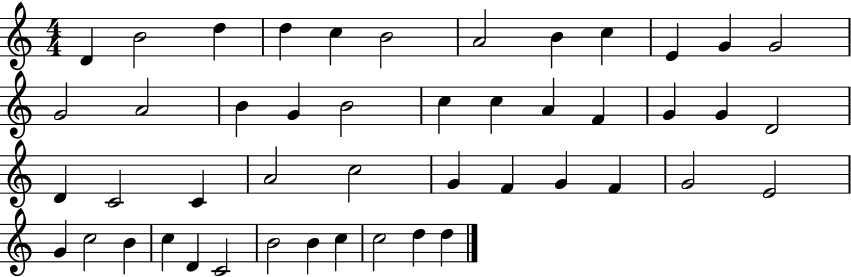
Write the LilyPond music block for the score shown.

{
  \clef treble
  \numericTimeSignature
  \time 4/4
  \key c \major
  d'4 b'2 d''4 | d''4 c''4 b'2 | a'2 b'4 c''4 | e'4 g'4 g'2 | \break g'2 a'2 | b'4 g'4 b'2 | c''4 c''4 a'4 f'4 | g'4 g'4 d'2 | \break d'4 c'2 c'4 | a'2 c''2 | g'4 f'4 g'4 f'4 | g'2 e'2 | \break g'4 c''2 b'4 | c''4 d'4 c'2 | b'2 b'4 c''4 | c''2 d''4 d''4 | \break \bar "|."
}